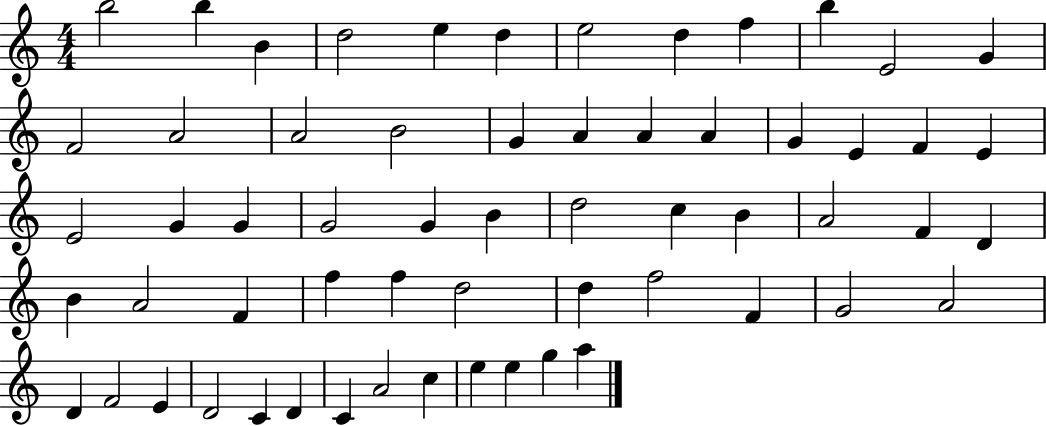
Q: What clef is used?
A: treble